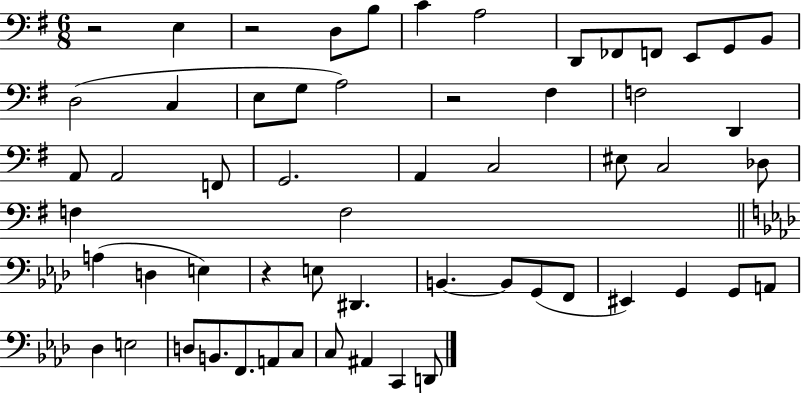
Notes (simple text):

R/h E3/q R/h D3/e B3/e C4/q A3/h D2/e Fb2/e F2/e E2/e G2/e B2/e D3/h C3/q E3/e G3/e A3/h R/h F#3/q F3/h D2/q A2/e A2/h F2/e G2/h. A2/q C3/h E#3/e C3/h Db3/e F3/q F3/h A3/q D3/q E3/q R/q E3/e D#2/q. B2/q. B2/e G2/e F2/e E#2/q G2/q G2/e A2/e Db3/q E3/h D3/e B2/e. F2/e. A2/e C3/e C3/e A#2/q C2/q D2/e